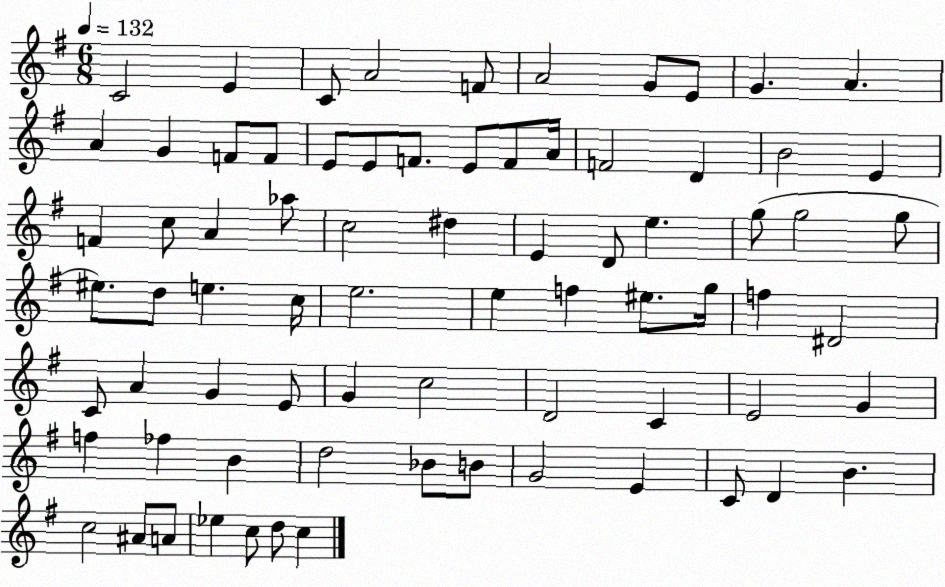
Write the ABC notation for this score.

X:1
T:
M:6/8
L:1/8
Q:1/4=132
K:G
C4 E2 | C A4 =F | A4 G E | G3 A3 |
A2 G2 =F =F | E E =F3/2 E =F A/2 | =F4 D2 | B4 E2 |
=F2 c A2 _a | c4 ^d2 | E2 D e3 | (g g4 g |
^e3/2) d =e3 c/2 | e6 | e2 =f2 ^e3/2 g/2 | =f2 ^D4 |
C A2 G2 E | G2 c4 | D4 C2 | E4 G2 |
=f2 _f2 B2 | d4 _B =B | G4 E2 | C D2 B3 |
c4 ^A =A | _e2 c d c2 |]